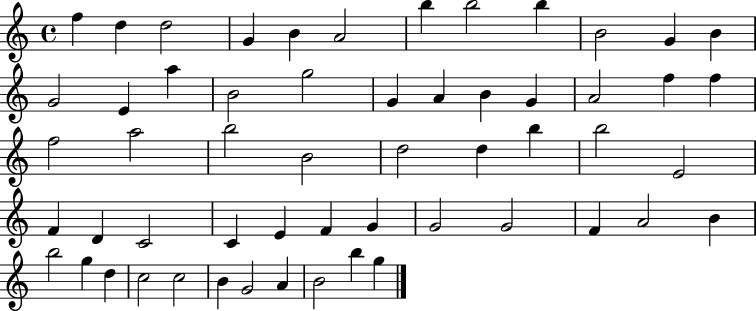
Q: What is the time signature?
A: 4/4